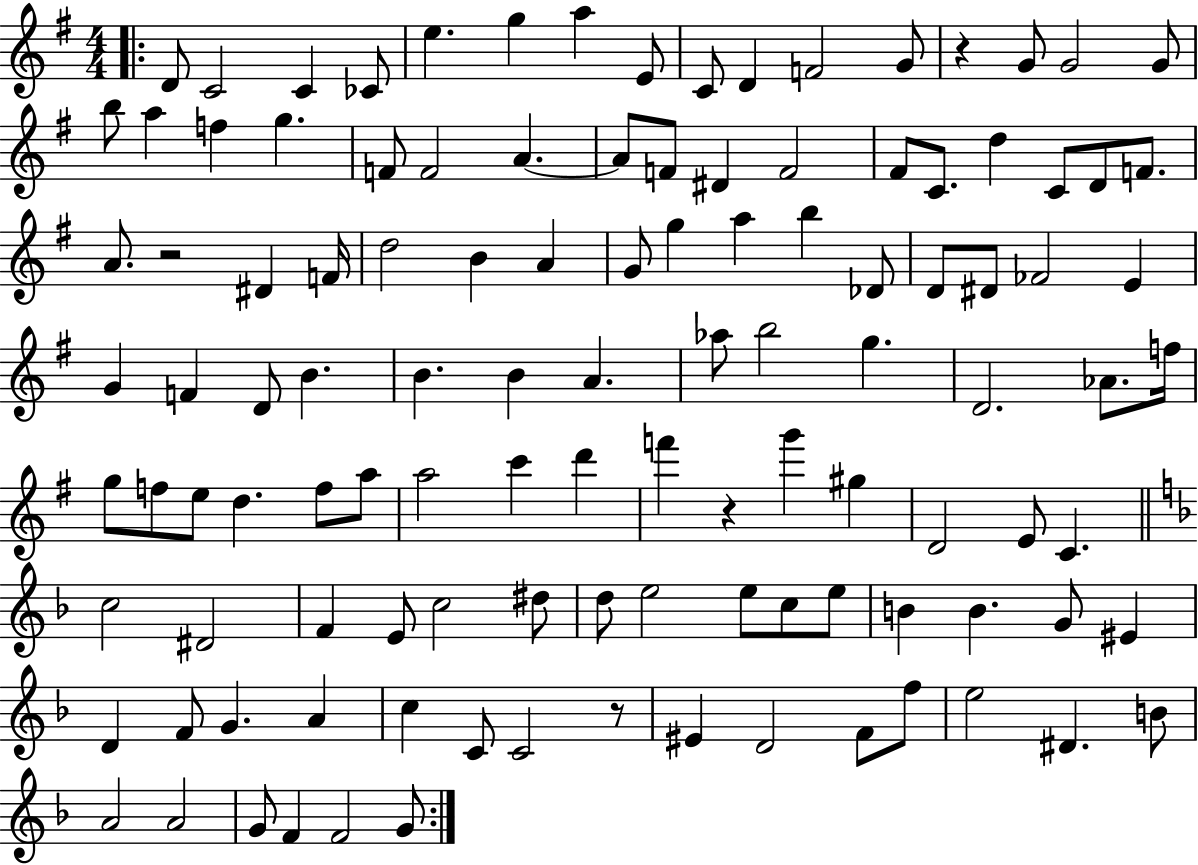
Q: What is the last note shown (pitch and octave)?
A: G4